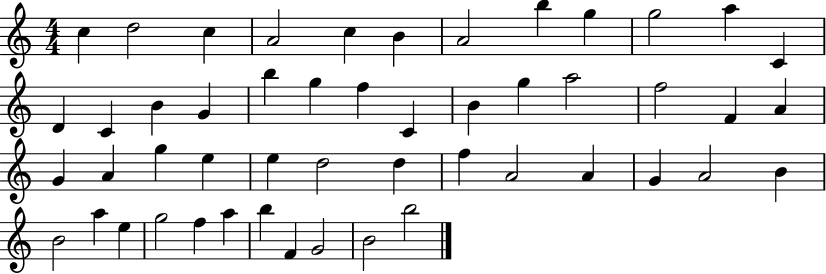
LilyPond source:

{
  \clef treble
  \numericTimeSignature
  \time 4/4
  \key c \major
  c''4 d''2 c''4 | a'2 c''4 b'4 | a'2 b''4 g''4 | g''2 a''4 c'4 | \break d'4 c'4 b'4 g'4 | b''4 g''4 f''4 c'4 | b'4 g''4 a''2 | f''2 f'4 a'4 | \break g'4 a'4 g''4 e''4 | e''4 d''2 d''4 | f''4 a'2 a'4 | g'4 a'2 b'4 | \break b'2 a''4 e''4 | g''2 f''4 a''4 | b''4 f'4 g'2 | b'2 b''2 | \break \bar "|."
}